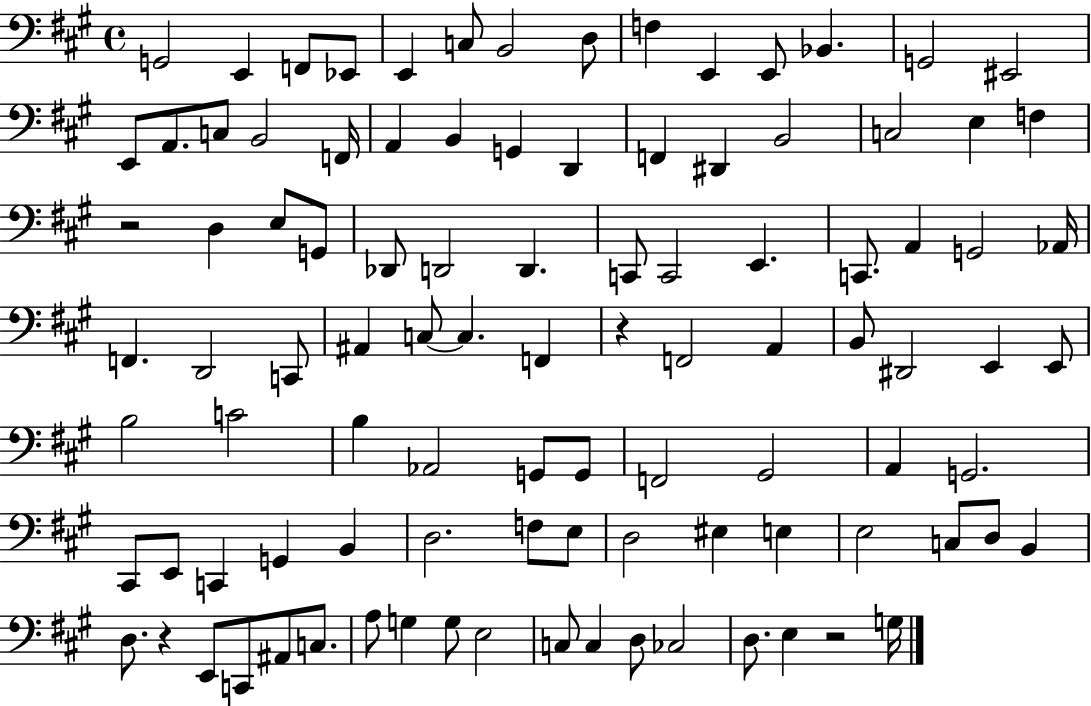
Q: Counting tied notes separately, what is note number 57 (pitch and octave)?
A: C4